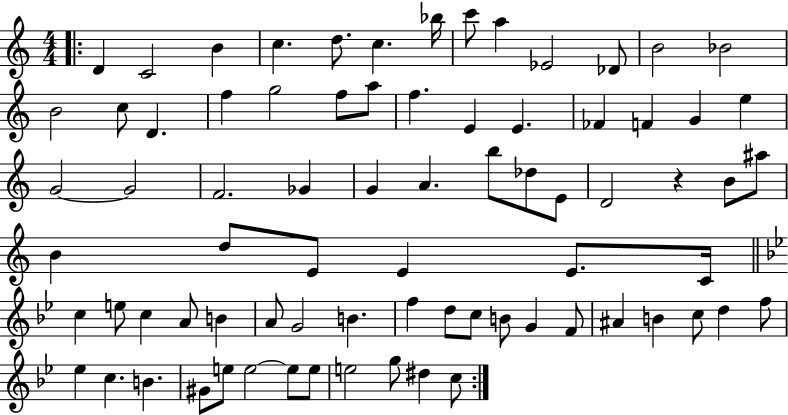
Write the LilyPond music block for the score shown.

{
  \clef treble
  \numericTimeSignature
  \time 4/4
  \key c \major
  \repeat volta 2 { \bar ".|:" d'4 c'2 b'4 | c''4. d''8. c''4. bes''16 | c'''8 a''4 ees'2 des'8 | b'2 bes'2 | \break b'2 c''8 d'4. | f''4 g''2 f''8 a''8 | f''4. e'4 e'4. | fes'4 f'4 g'4 e''4 | \break g'2~ g'2 | f'2. ges'4 | g'4 a'4. b''8 des''8 e'8 | d'2 r4 b'8 ais''8 | \break b'4 d''8 e'8 e'4 e'8. c'16 | \bar "||" \break \key bes \major c''4 e''8 c''4 a'8 b'4 | a'8 g'2 b'4. | f''4 d''8 c''8 b'8 g'4 f'8 | ais'4 b'4 c''8 d''4 f''8 | \break ees''4 c''4. b'4. | gis'8 e''8 e''2~ e''8 e''8 | e''2 g''8 dis''4 c''8 | }
}